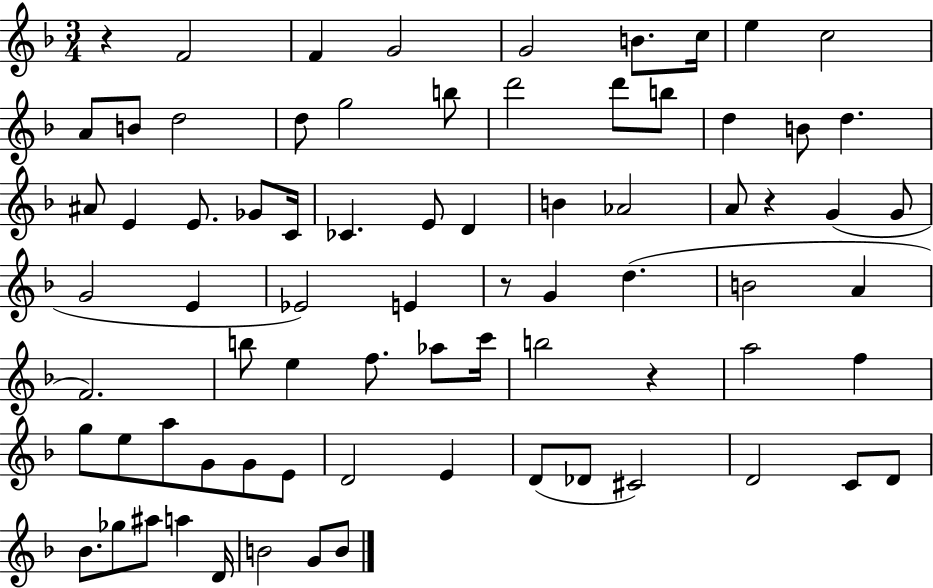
X:1
T:
M:3/4
L:1/8
K:F
z2 F4 | F2 G4 | G4 =B3/2 c/2 | e2 c4 |
A =B d4 | d g4 =b | d'4 d' =b | d2 =B d3 |
^A E2 E3/2 _G C/2 | _C3 E D2 | =B2 _A4 | A z2 (G2 G |
G4 E2 | _E4) =E2 | z G2 (d3 | =B4 A2 |
F6) | =b e2 f3/2 _a c'/2 | =b4 z2 | a4 f2 |
g e a G G E | D4 E2 | (D _D ^C4) | D4 C D |
B3/2 _g ^a =a2 D/2 | =B4 G =B |]